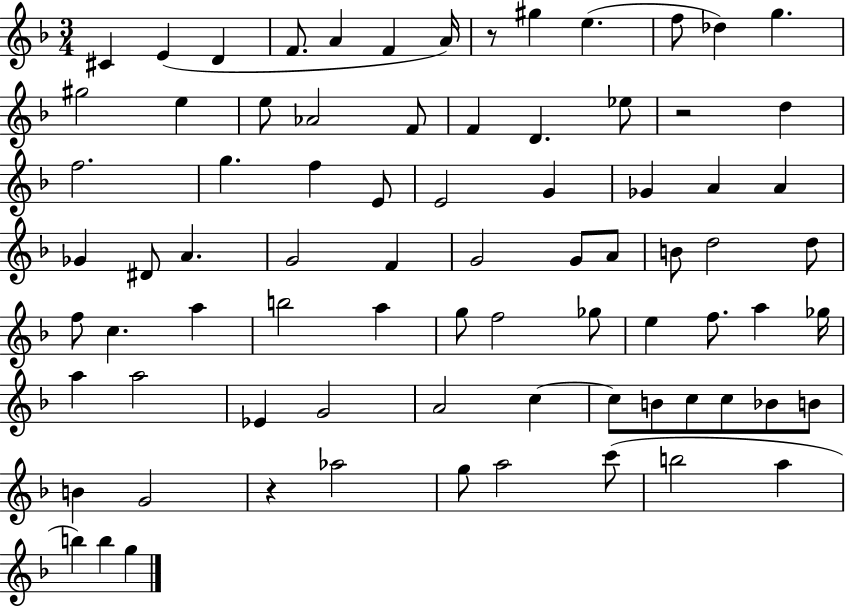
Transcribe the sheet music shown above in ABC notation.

X:1
T:
M:3/4
L:1/8
K:F
^C2 (E2 D2 | F3/2 A2 F2 A/2) | z ^g2 (e3 | f _d2) g3 |
^g4 e2 | e _A4 F | F2 D3 _e | z4 d2 |
f6 | g3 f2 E | E4 G2 | _G2 A2 A2 |
_G2 ^D A3 | G4 F2 | G4 G A | =B d4 d |
f c3 a2 | =b4 a2 | g f4 _g | e2 f3/2 a2 _g/2 |
a2 a4 | _E2 G4 | A4 c2- | c =B c c _B =B |
=B2 G4 | z2 _a4 | g a4 (c' | =b4 a2 |
=b2) =b2 g2 |]